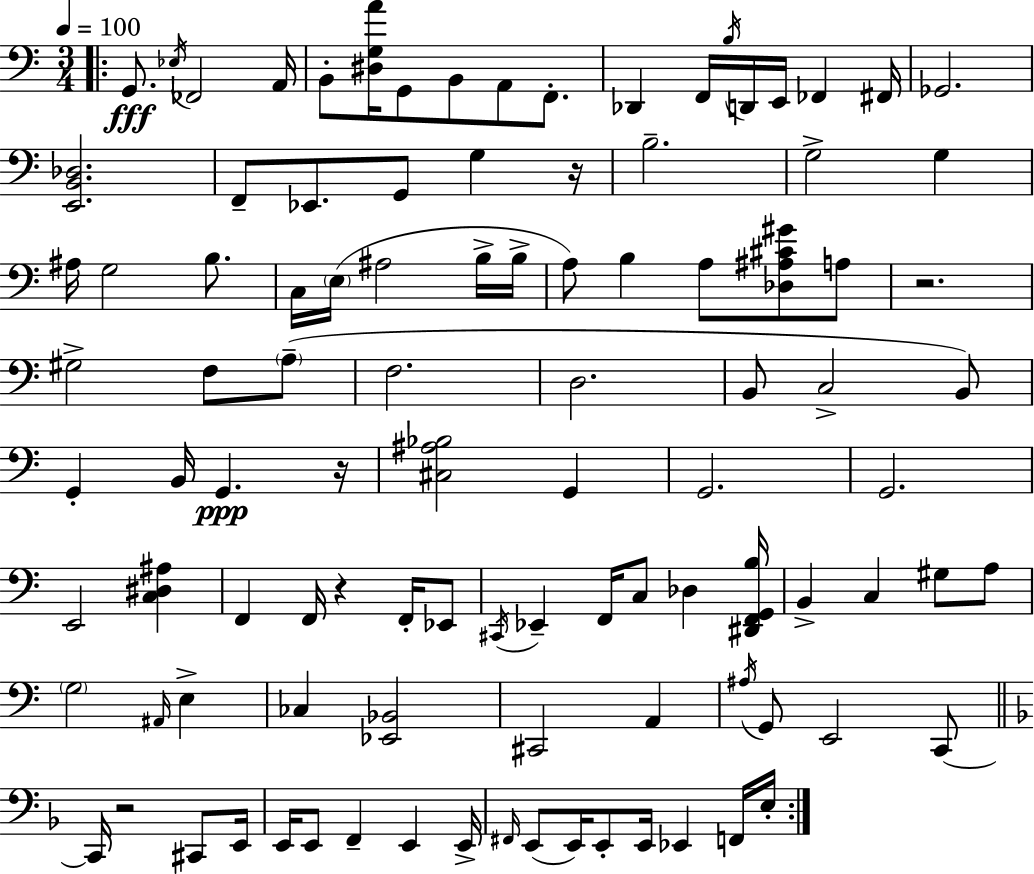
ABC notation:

X:1
T:
M:3/4
L:1/8
Q:1/4=100
K:C clef=bass
|: !fff!G,,3/2 {/_E,/2} _F,,4 A,,/2 | .B,, [^D,G,A]/2 G,, B,, A,, .F,,3/2 | _D,,2 F,,/2 {/B,/2} =D,,/2 E,,/2 _F,,2 ^F,,/2 | _G,,6 |
[E,,B,,_D,]6 | !tenuto!F,, _E,,3/2 G,, G,2 z/2 | !tenuto!B,6 | !accent!G,4 G,2 |
^A,/2 G,4 B,3/2 | C,/2 (E,/2 ^A,4 !accent!B,/2 !accent!B,/2 | A,) B,2 A, [_D,^A,^C^G] =A, | z6 |
!accent!^G,4 F, (!tenuto!A, | F,6 | D,6 | B,, !accent!C,4 B,,) |
.G,,2 B,,/2 !ppp!G,,3 z/2 | [^C,^A,_B,]4 G,,2 | G,,6 | G,,6 |
E,,4 [C,^D,^A,]2 | F,,2 F,,/2 z2 .F,,/2 _E,, | {/^C,,/2} !tenuto!_E,,2 F,,/2 =C, _D,2 [^D,,F,,G,,B,]/2 | !accent!B,,2 C,2 ^G, A, |
G,4 {^A,,/2} !accent!E,2 | _C,2 [_E,,_B,,]4 | ^C,,4 A,,2 | {/^A,/2} G,, E,,4 C,,- ||
K:F clef=bass
C,,/2 z4 ^C,, E,,/2 | E,,/2 E,, !tenuto!F,,2 E,,2 !accent!E,,/2 | {^F,,/2} (E,, E,,/2) .E,, E,,/2 _E,,2 =F,,/2 .=E,/2 :|